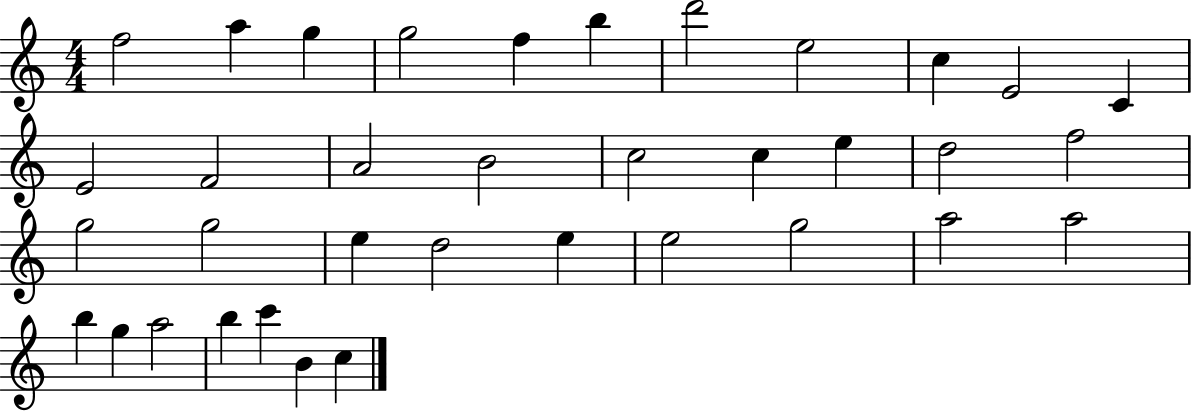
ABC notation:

X:1
T:
M:4/4
L:1/8
K:C
f4 a2 g2 | g4 f2 b2 | d'4 e4 | c2 E4 C2 |
E4 F4 | A4 B4 | c4 c2 e2 | d4 f4 |
g4 g4 | e2 d4 e2 | e4 g4 | a4 a4 |
b2 g2 a4 | b2 c'2 B2 c2 |]